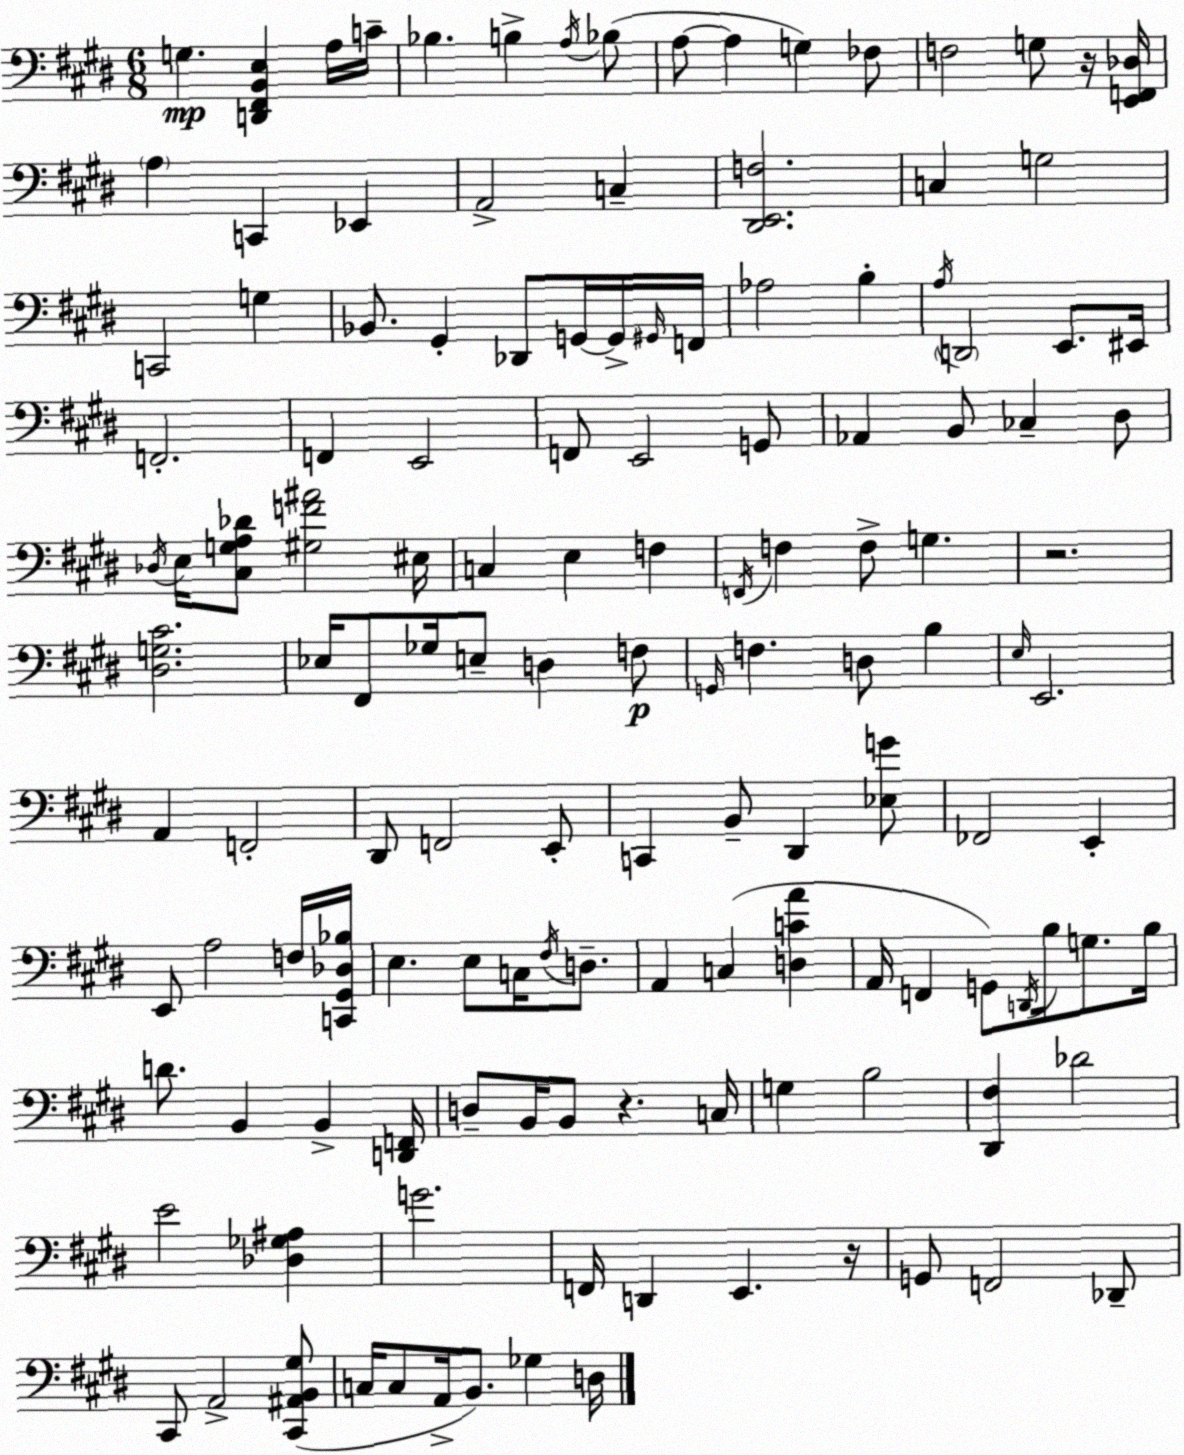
X:1
T:
M:6/8
L:1/8
K:E clef=bass
!mp!=G,3 [=D,,F,,B,,E,]2 A,/2 !tenuto!=C/2 | _B,3 !accent!=B,2 {/A,/2} (_B, | A,- A,2 =G,2) _F, | =F,4 =G, z/2 [E,,=F,,_D,]/2 |
A,2 =C,,2 _E,,2 | !accent!A,,4 !tenuto!=C,2 | [D,,E,,=F,]6 | =C,2 =G,4 |
=C,,4 =G,2 | _B,,3/2 .G,,2 _D,, =G,,/2- !accent!=G,,/2 {^G,,/2} =F,,/2 | _A,4 .B,2 | {/A,/2} =D,,4 E,,3/2 ^E,,/2 |
.=F,,6 | =F,,2 E,,4 | =F,, E,,4 =G,, | _A,,2 B,, !tenuto!_C,2 D, |
{/_D,/2} E,/2 [C,=G,A,_D] [^G,=F^A]4 ^E,/2 | =C,2 E,2 =F,2 | {/=F,,/2} =F,2 !accent!=F, =G,3 | z6 |
[D,=G,C]6 | _E,/2 F,, _G,/2 !tenuto!=E, =D,2 !p!=F, | {=G,,/2} =F,3 =D, B,2 | {E,/2} E,,6 |
A,,2 .=F,,4 | D,, =F,,4 .E,, | =C,,2 !tenuto!B,, D,,2 [_E,=G] | _F,,4 .E,,2 |
E,, A,4 =F,/2 [=C,,G,,_D,_B,]/2 | E,3 E, =C,/2 {/F,/2} !tenuto!=D,3/2 | A,,2 (=C,2 [=D,=CA]2 | A,,/2 =F,,2 =G,,) {/=D,,/2} B,/2 =G,3/2 B,/2 |
=D3/2 B,,2 !accent!B,,2 [=D,,=F,,]/2 | !tenuto!=D, B,,/2 B,, z3 =C,/2 | =G,2 B,4 | [D,,F,]2 _D4 |
E4 [_D,_G,^A,]2 | =G6 | =F,,/2 =D,,2 E,,3 z/2 | =G,, =F,,4 !tenuto!_D,, |
C,, !accent!A,,4 ([C,,^A,,B,,G,] | =C,/2 =C, !accent!A,,/2 B,,3/2) _G,2 =D,/2 |]